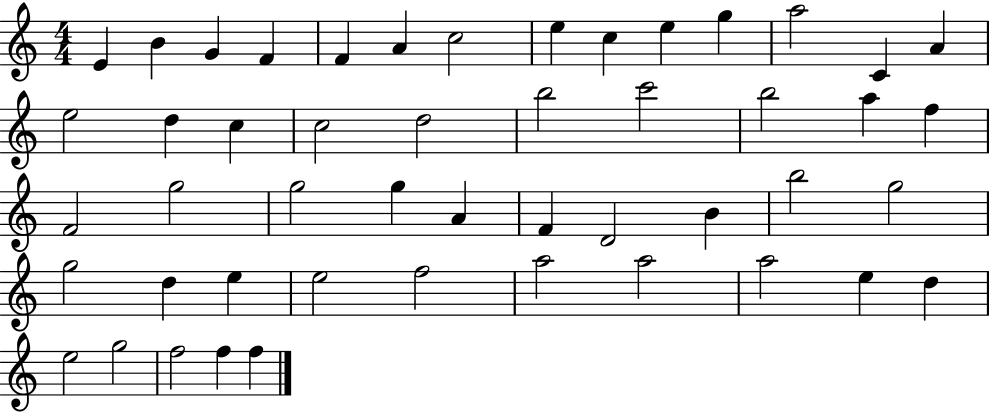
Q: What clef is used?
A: treble